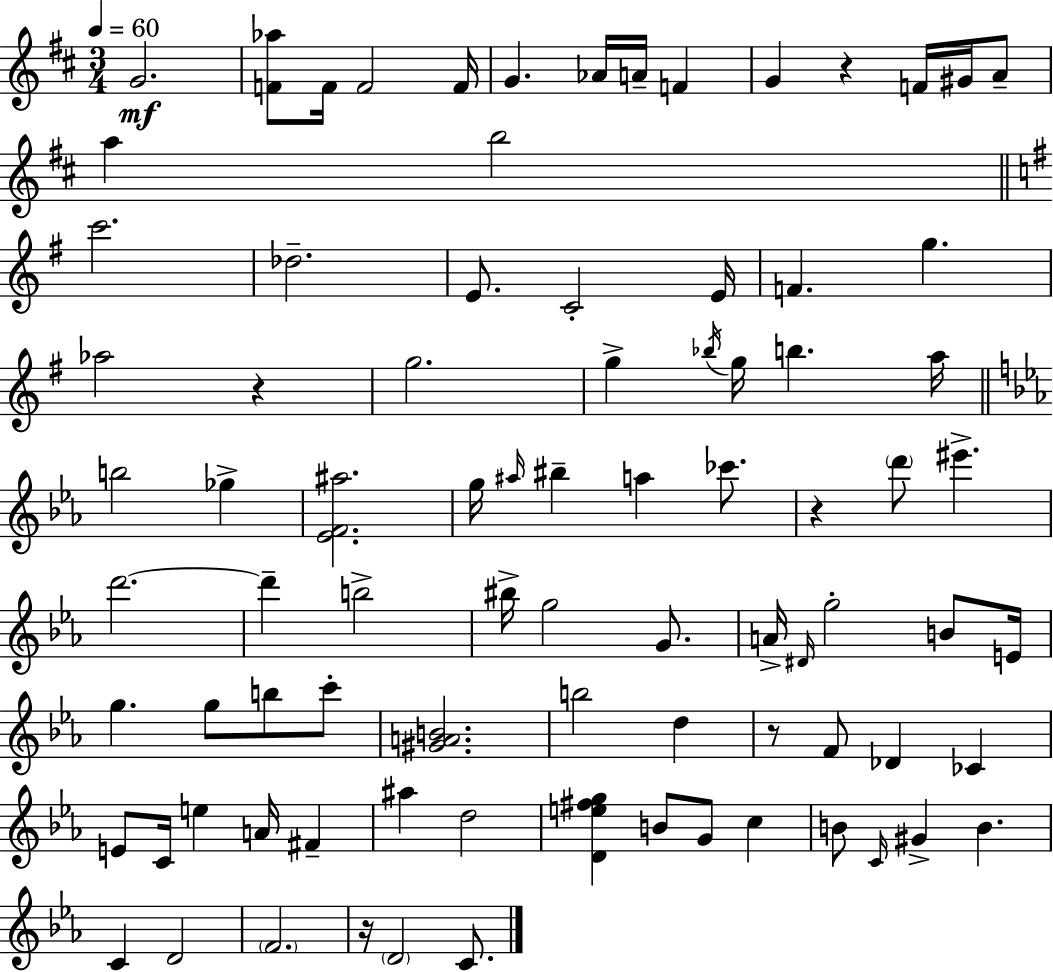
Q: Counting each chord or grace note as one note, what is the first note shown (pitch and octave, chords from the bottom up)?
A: G4